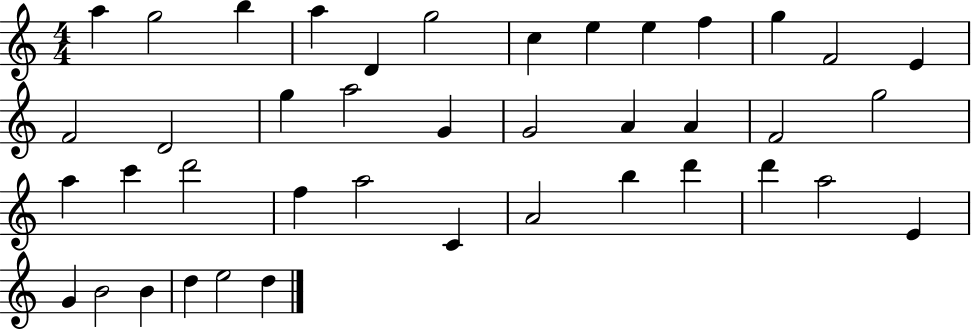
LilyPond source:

{
  \clef treble
  \numericTimeSignature
  \time 4/4
  \key c \major
  a''4 g''2 b''4 | a''4 d'4 g''2 | c''4 e''4 e''4 f''4 | g''4 f'2 e'4 | \break f'2 d'2 | g''4 a''2 g'4 | g'2 a'4 a'4 | f'2 g''2 | \break a''4 c'''4 d'''2 | f''4 a''2 c'4 | a'2 b''4 d'''4 | d'''4 a''2 e'4 | \break g'4 b'2 b'4 | d''4 e''2 d''4 | \bar "|."
}